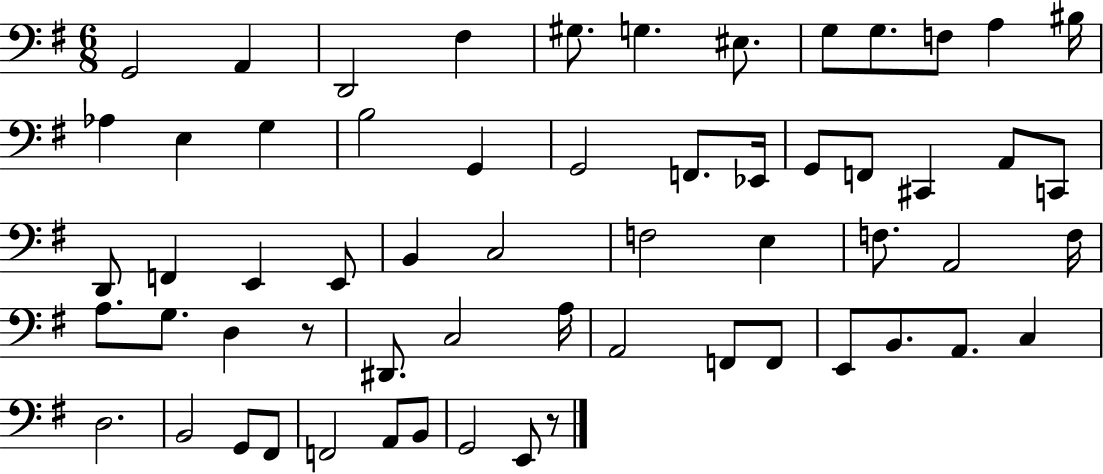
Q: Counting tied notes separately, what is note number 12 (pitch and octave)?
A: B#3